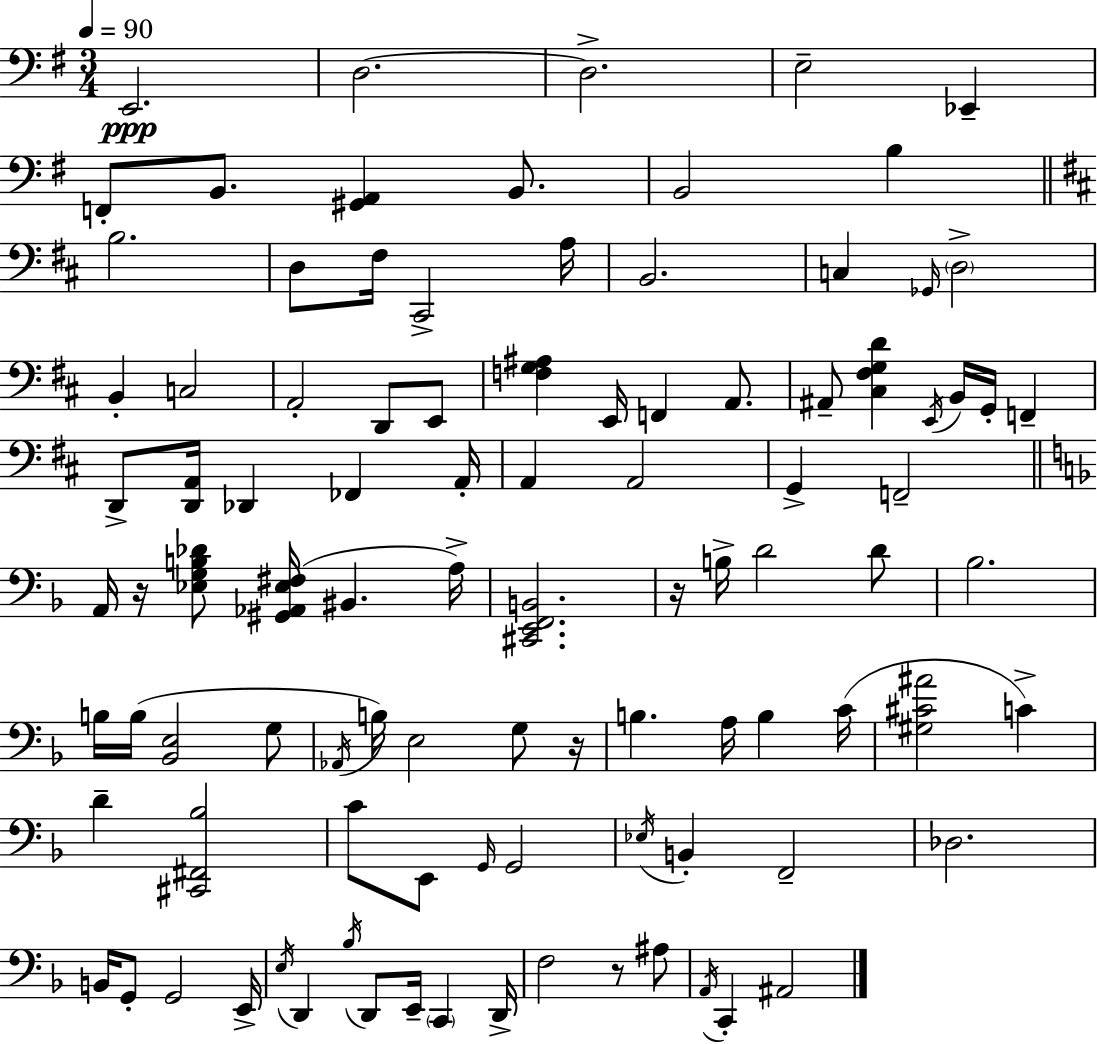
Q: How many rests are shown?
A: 4